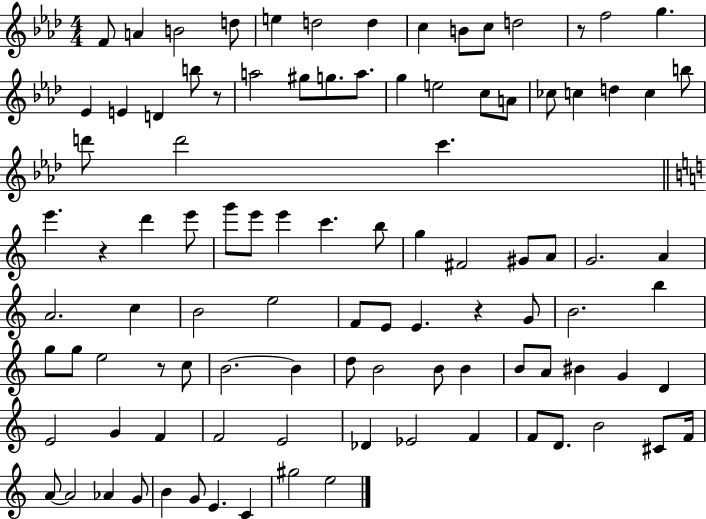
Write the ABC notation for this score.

X:1
T:
M:4/4
L:1/8
K:Ab
F =A2 =B4 =d | =e2 =d4 =d2 | c2 =B c =d4 | z f4 g3 |
E2 =E2 =D2 =b z | =a4 ^g =g3/2 =a3/2 | g2 =e4 c =A | _c =c2 =d2 =c2 =b |
=d' =d'4 c'3 ||
K:Am
e'3 z2 d'2 e' | g' e' e'2 c'3 b | g2 ^F4 ^G A | G6 A2 |
A6 c2 | B4 e4 | F E E3 z2 G | B6 b2 |
g g e4 z c | B6- B2 | d B4 B B2 | B A ^B2 G2 D2 |
E4 G2 F2 | F4 E4 | _D2 _E4 F2 | F D3/2 B4 ^C F/2 |
A- A4 _A2 G | B2 G E3 C2 | ^g4 e4 |]